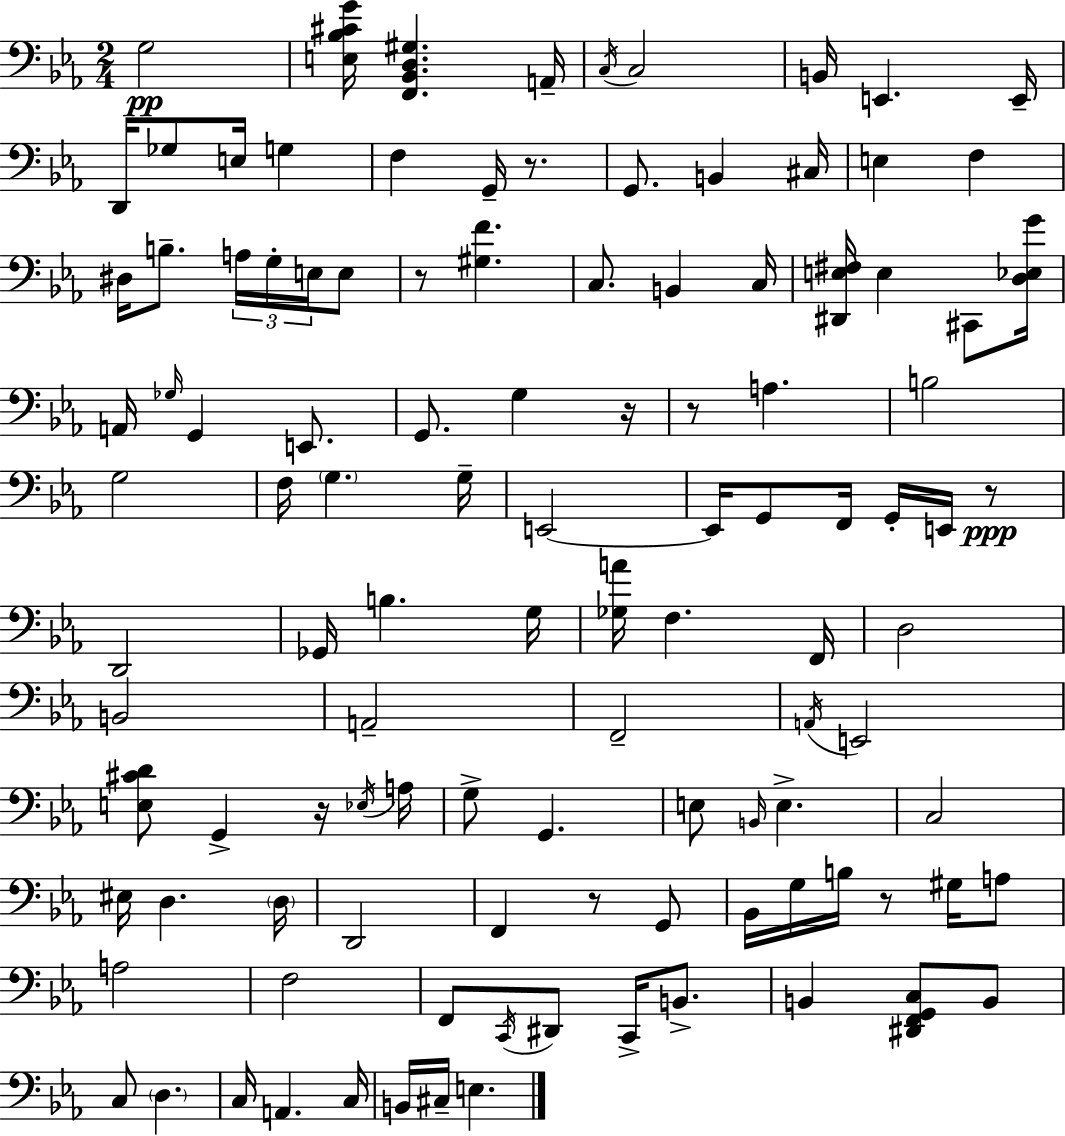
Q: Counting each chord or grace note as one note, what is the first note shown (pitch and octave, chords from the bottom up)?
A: G3